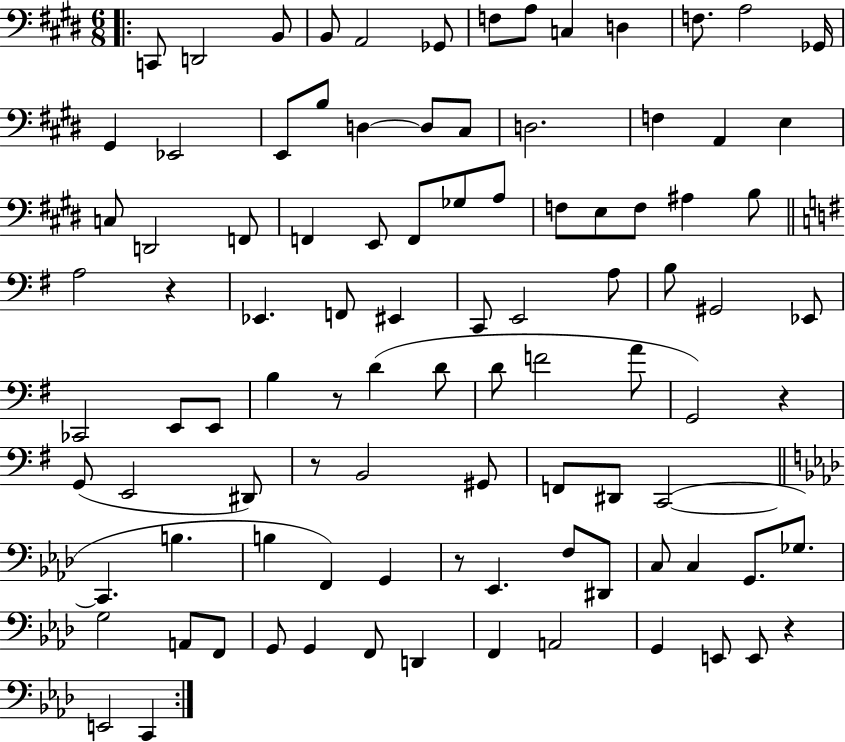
{
  \clef bass
  \numericTimeSignature
  \time 6/8
  \key e \major
  \repeat volta 2 { \bar ".|:" c,8 d,2 b,8 | b,8 a,2 ges,8 | f8 a8 c4 d4 | f8. a2 ges,16 | \break gis,4 ees,2 | e,8 b8 d4~ d8 cis8 | d2. | f4 a,4 e4 | \break c8 d,2 f,8 | f,4 e,8 f,8 ges8 a8 | f8 e8 f8 ais4 b8 | \bar "||" \break \key e \minor a2 r4 | ees,4. f,8 eis,4 | c,8 e,2 a8 | b8 gis,2 ees,8 | \break ces,2 e,8 e,8 | b4 r8 d'4( d'8 | d'8 f'2 a'8 | g,2) r4 | \break g,8( e,2 dis,8) | r8 b,2 gis,8 | f,8 dis,8 c,2~( | \bar "||" \break \key f \minor c,4. b4. | b4 f,4) g,4 | r8 ees,4. f8 dis,8 | c8 c4 g,8. ges8. | \break g2 a,8 f,8 | g,8 g,4 f,8 d,4 | f,4 a,2 | g,4 e,8 e,8 r4 | \break e,2 c,4 | }
}